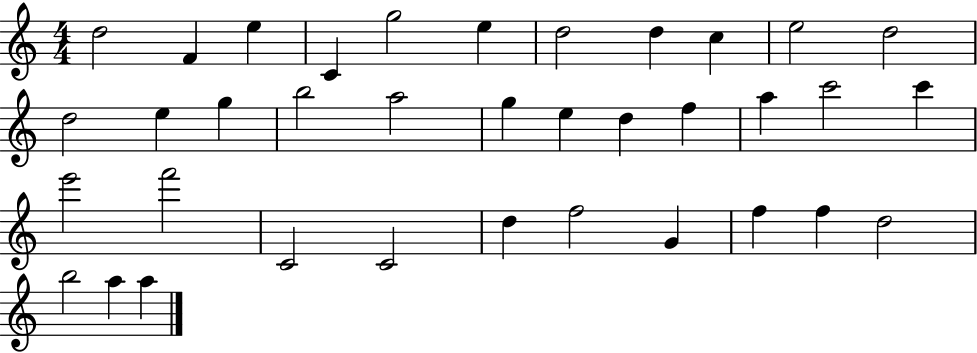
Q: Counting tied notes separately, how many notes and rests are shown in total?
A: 36